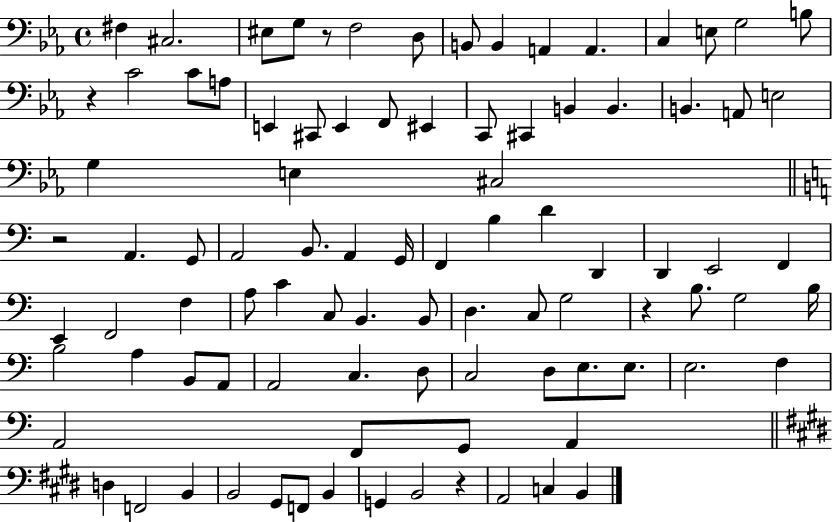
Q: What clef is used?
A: bass